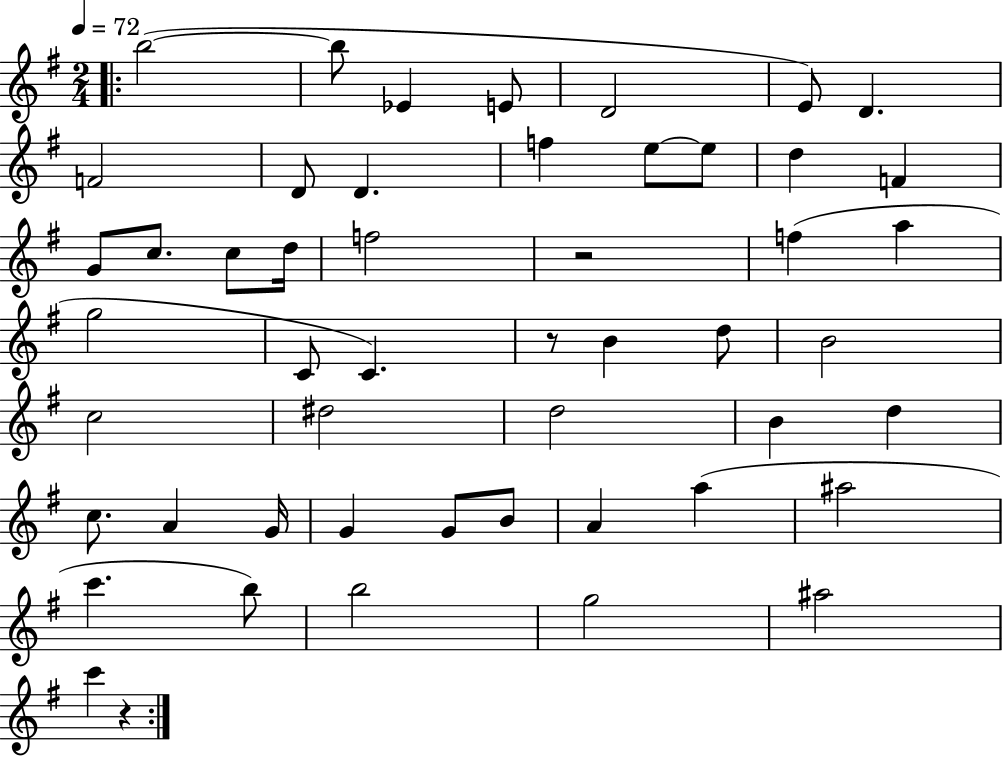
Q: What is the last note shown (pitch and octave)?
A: C6